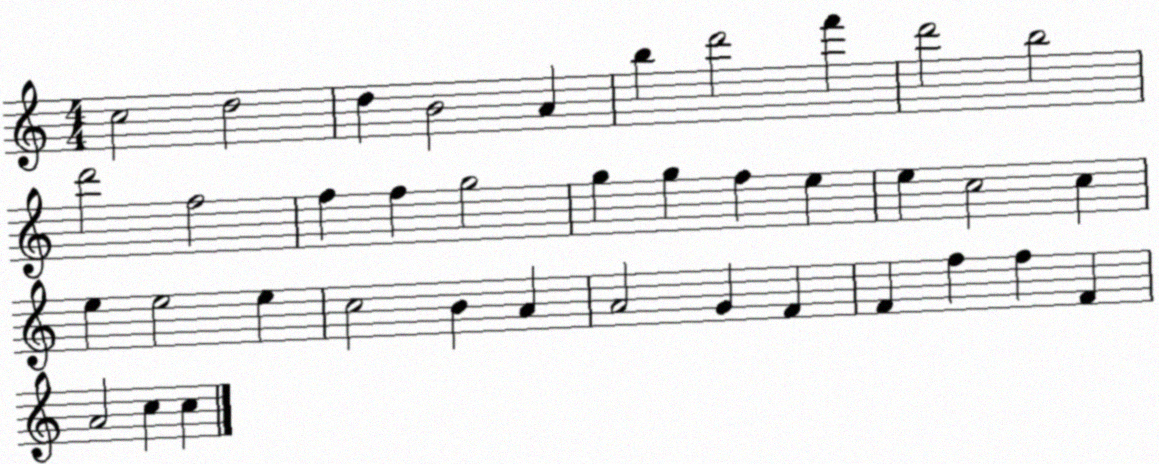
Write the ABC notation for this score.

X:1
T:
M:4/4
L:1/8
K:C
c4 d4 | d2 B4 A2 | b2 d'4 f'2 | d'4 b4 |
d'4 f4 | f2 f2 g4 | g2 g2 f2 e2 | e2 c4 c2 |
e2 e4 e2 | c4 B2 A2 | A4 G2 F2 | F2 f2 f2 F2 |
A4 c2 c2 |]